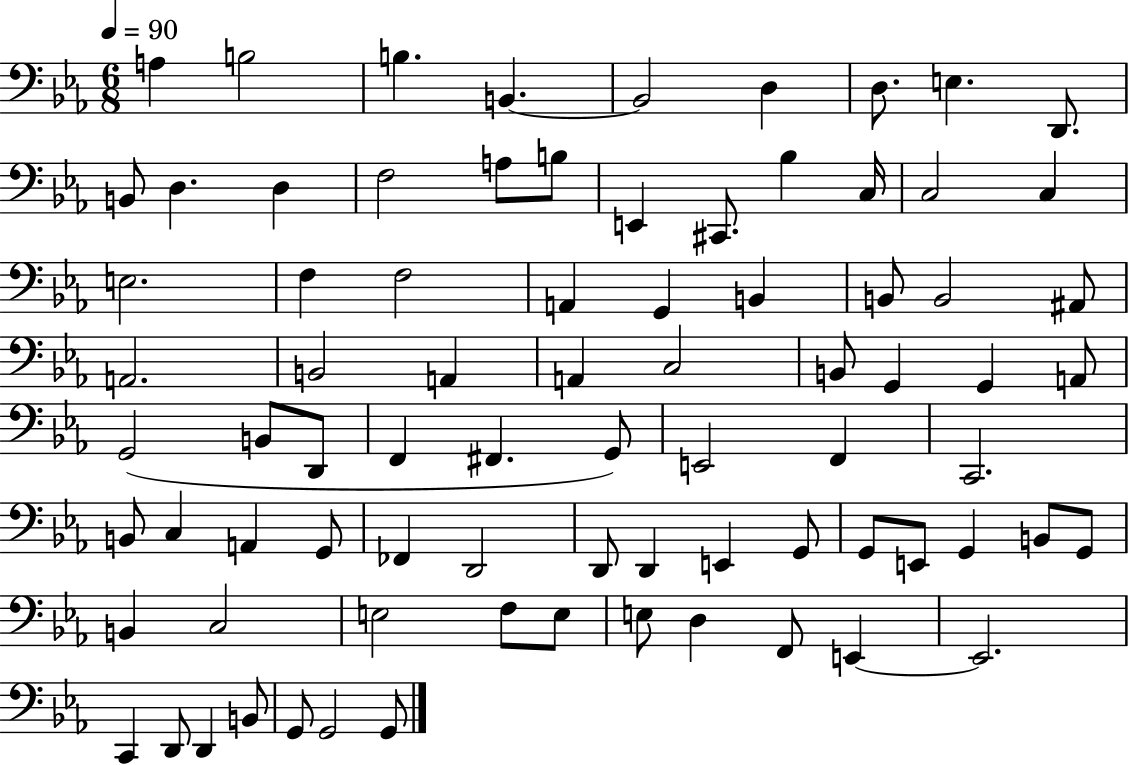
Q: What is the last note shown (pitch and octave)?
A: G2